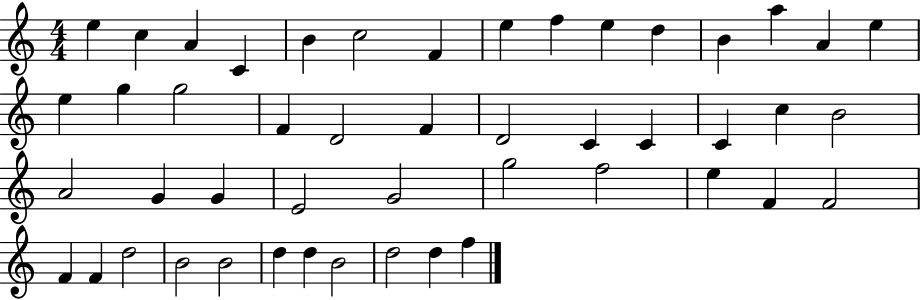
{
  \clef treble
  \numericTimeSignature
  \time 4/4
  \key c \major
  e''4 c''4 a'4 c'4 | b'4 c''2 f'4 | e''4 f''4 e''4 d''4 | b'4 a''4 a'4 e''4 | \break e''4 g''4 g''2 | f'4 d'2 f'4 | d'2 c'4 c'4 | c'4 c''4 b'2 | \break a'2 g'4 g'4 | e'2 g'2 | g''2 f''2 | e''4 f'4 f'2 | \break f'4 f'4 d''2 | b'2 b'2 | d''4 d''4 b'2 | d''2 d''4 f''4 | \break \bar "|."
}